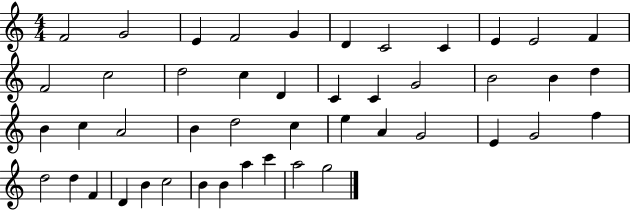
X:1
T:
M:4/4
L:1/8
K:C
F4 G4 | E2 F4 G2 | D2 C4 C2 | E2 E4 F2 |
F4 c4 | d4 c2 D2 | C2 C2 G4 | B4 B2 d2 |
B2 c2 A4 | B2 d4 c2 | e2 A2 G4 | E2 G4 f2 |
d4 d2 F2 | D2 B2 c4 | B2 B2 a2 c'2 | a4 g4 |]